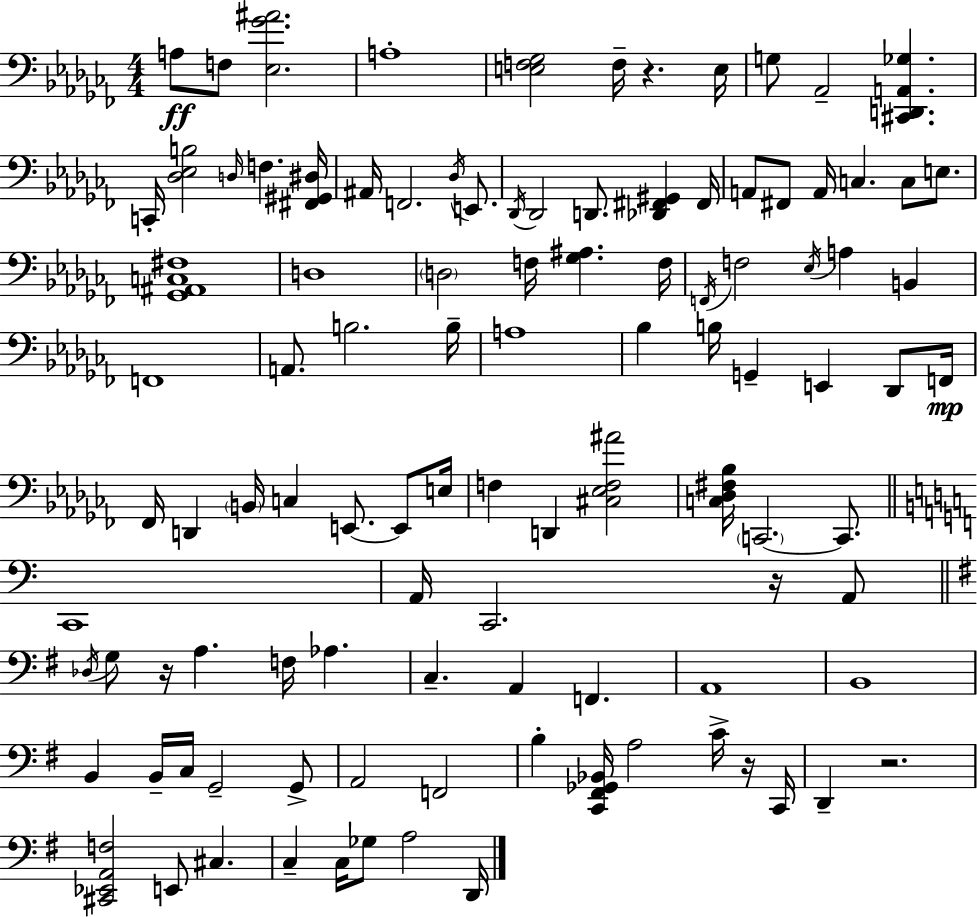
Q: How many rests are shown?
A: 5